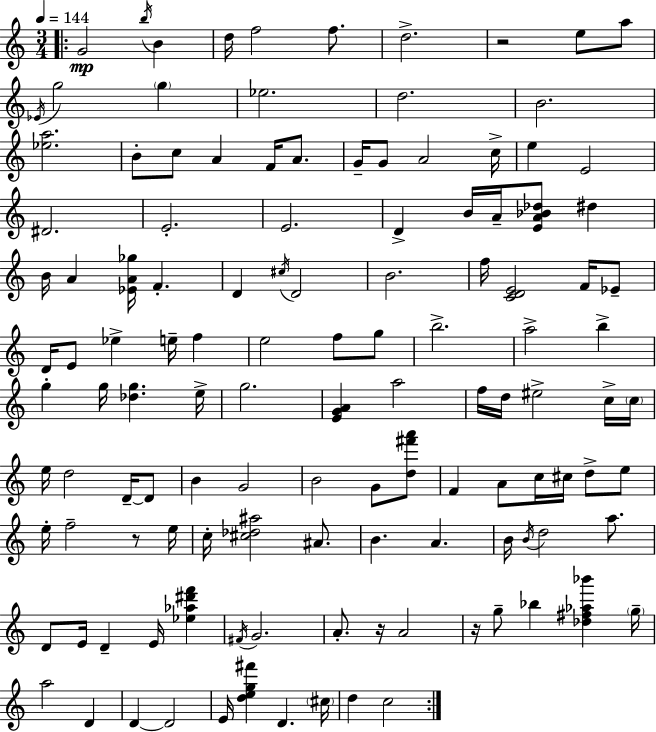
G4/h {B5/s} B4/q D5/s F5/h F5/e. D5/h. R/h E5/e A5/e {Eb4/s} G5/h G5/q Eb5/h. D5/h. B4/h. [Eb5,A5]/h. B4/e C5/e A4/q F4/s A4/e. G4/s G4/e A4/h C5/s E5/q E4/h D#4/h. E4/h. E4/h. D4/q B4/s A4/s [E4,A4,Bb4,Db5]/e D#5/q B4/s A4/q [Eb4,A4,Gb5]/s F4/q. D4/q {C#5/s} D4/h B4/h. F5/s [C4,D4,E4]/h F4/s Eb4/e D4/s E4/e Eb5/q E5/s F5/q E5/h F5/e G5/e B5/h. A5/h B5/q G5/q G5/s [Db5,G5]/q. E5/s G5/h. [E4,G4,A4]/q A5/h F5/s D5/s E#5/h C5/s C5/s E5/s D5/h D4/s D4/e B4/q G4/h B4/h G4/e [D5,F#6,A6]/e F4/q A4/e C5/s C#5/s D5/e E5/e E5/s F5/h R/e E5/s C5/s [C#5,Db5,A#5]/h A#4/e. B4/q. A4/q. B4/s {B4/s} D5/h A5/e. D4/e E4/s D4/q E4/s [Eb5,Ab5,D#6,F6]/q {F#4/s} G4/h. A4/e. R/s A4/h R/s G5/e Bb5/q [Db5,F#5,Ab5,Bb6]/q G5/s A5/h D4/q D4/q D4/h E4/s [D5,E5,G5,F#6]/q D4/q. C#5/s D5/q C5/h